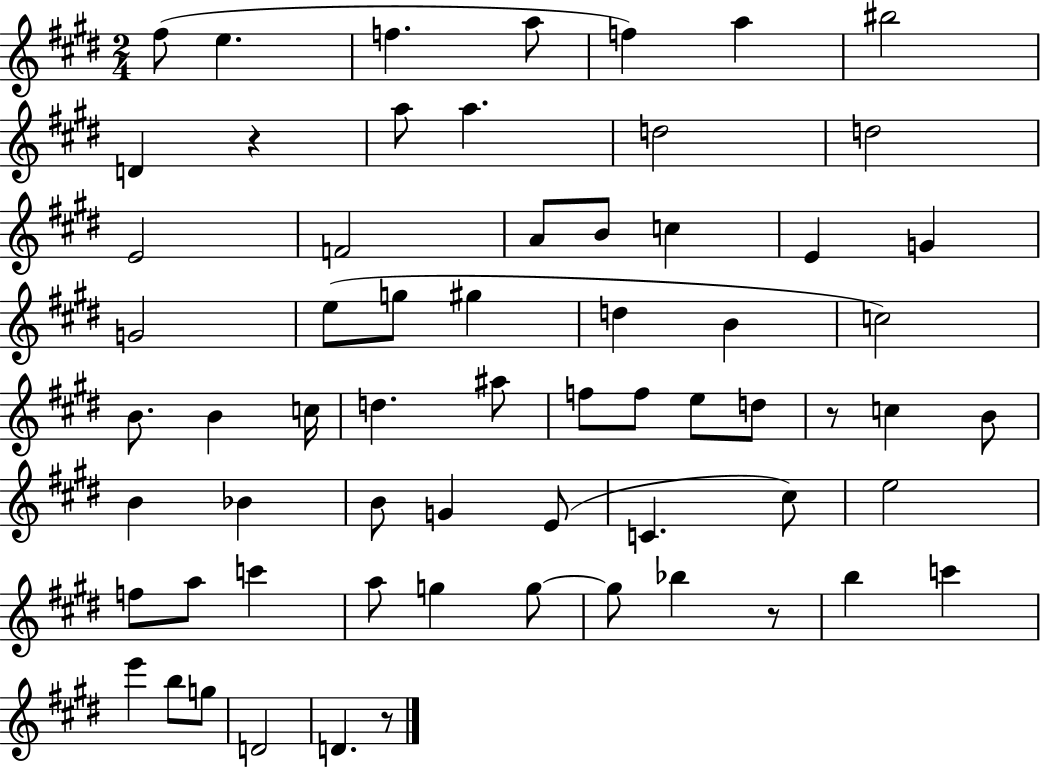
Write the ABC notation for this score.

X:1
T:
M:2/4
L:1/8
K:E
(f e3 | =f3 a | =f2) a2 | ^b4 |
=D2 z2 | a a3 | =d4 | =d4 |
E4 | =F4 | A B =c2 | E2 =G2 |
=G4 | (e =g ^g2 | =d2 B2 | =c4) |
B3/2 B2 =c/2 | =d3 ^a | =f =f e =d | z =c2 B |
B2 _B2 | B =G2 (E | =C3 ^c) | e4 |
=f a =c'2 | a =g2 =g- | =g _b2 z | b2 =c'2 |
e'2 b =g | =D4 | =D3 z |]